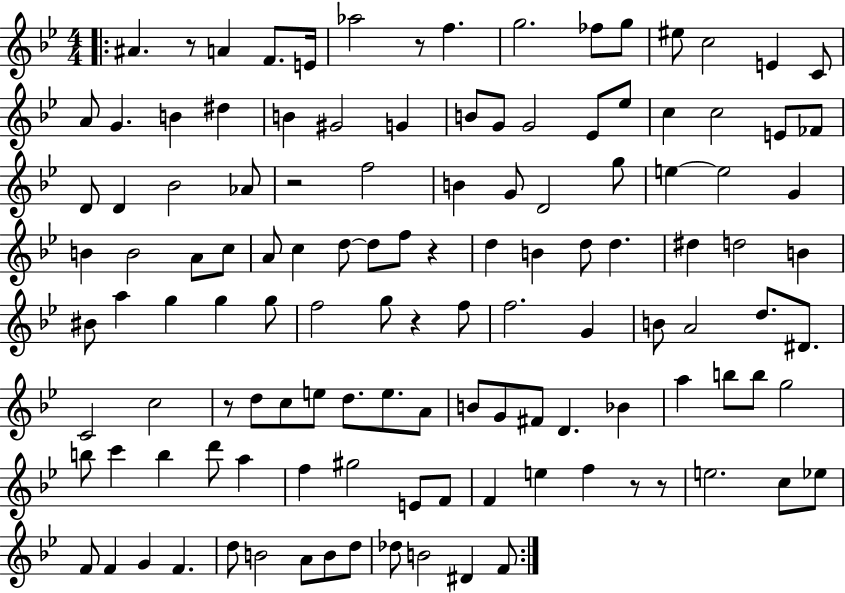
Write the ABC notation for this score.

X:1
T:
M:4/4
L:1/8
K:Bb
|: ^A3 z =A2 F3/2 =E/2 | _a4 z f3 | g6 _f g | ^e c4 =E2 C |
A G3 =B2 ^d2 | =B2 ^G4 =G2 | =B G G4 E e | c2 c4 =E _F |
D D2 B4 _A | z4 f4 | =B2 G D4 g | =e2- =e4 G2 |
=B2 =B4 A c | A c2 d- d f z2 | d2 =B2 d d3 | ^d2 =d4 =B2 |
^B a2 g2 g2 g | f4 g z2 f | f6 G2 | =B A4 d3/2 ^D3/2 |
C4 c4 | z d c =e d3/2 =e3/2 A | =B G ^F D3 _B2 | a2 =b =b g4 |
=b c'2 =b2 d' a2 | f2 ^g4 =E F | F2 =e2 f2 z z | =e6 c _e |
F F2 G2 F3 | d =B4 A =B d | _d =B4 ^D2 F :|